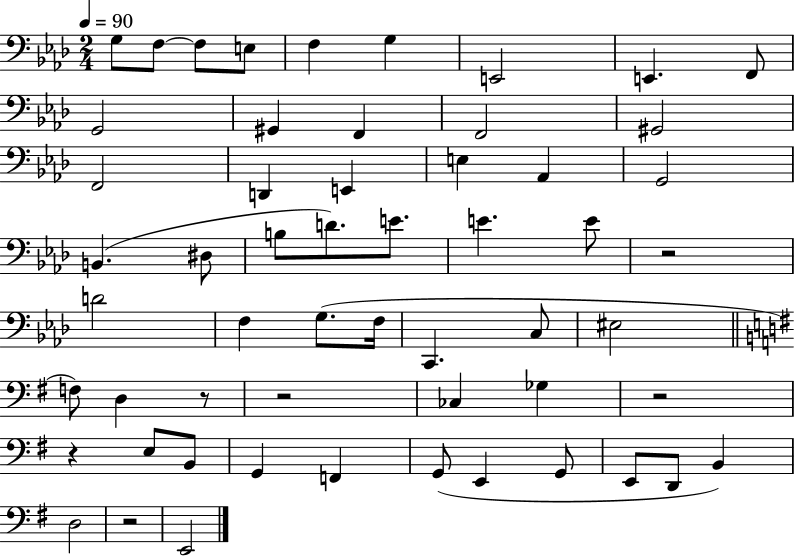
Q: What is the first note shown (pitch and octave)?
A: G3